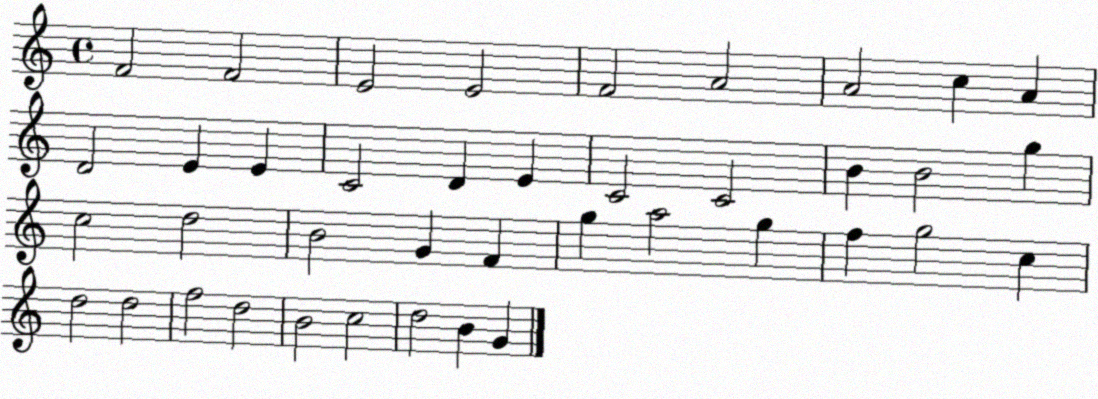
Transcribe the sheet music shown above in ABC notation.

X:1
T:
M:C
L:1/8
K:C
F4 F4 | E4 E4 | F4 A4 | A4 c2 A2 |
D4 E2 E2 | C4 D2 E2 | C4 C4 | B2 B4 g2 |
c4 d4 | B4 G2 F2 | g2 a4 g2 | f2 g4 c2 |
d4 d4 | f4 d4 | B4 c4 | d4 B2 G2 |]